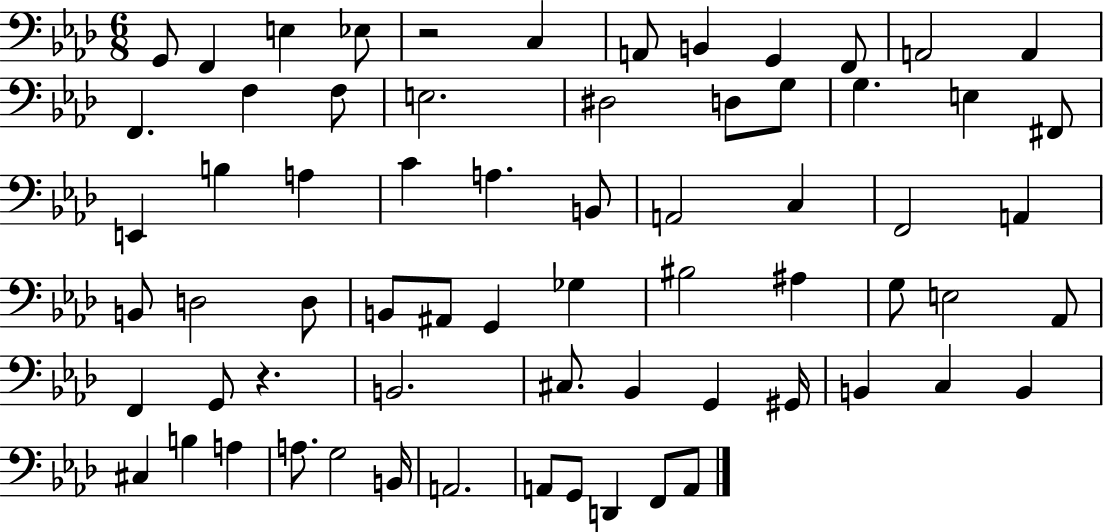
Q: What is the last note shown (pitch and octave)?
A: A2